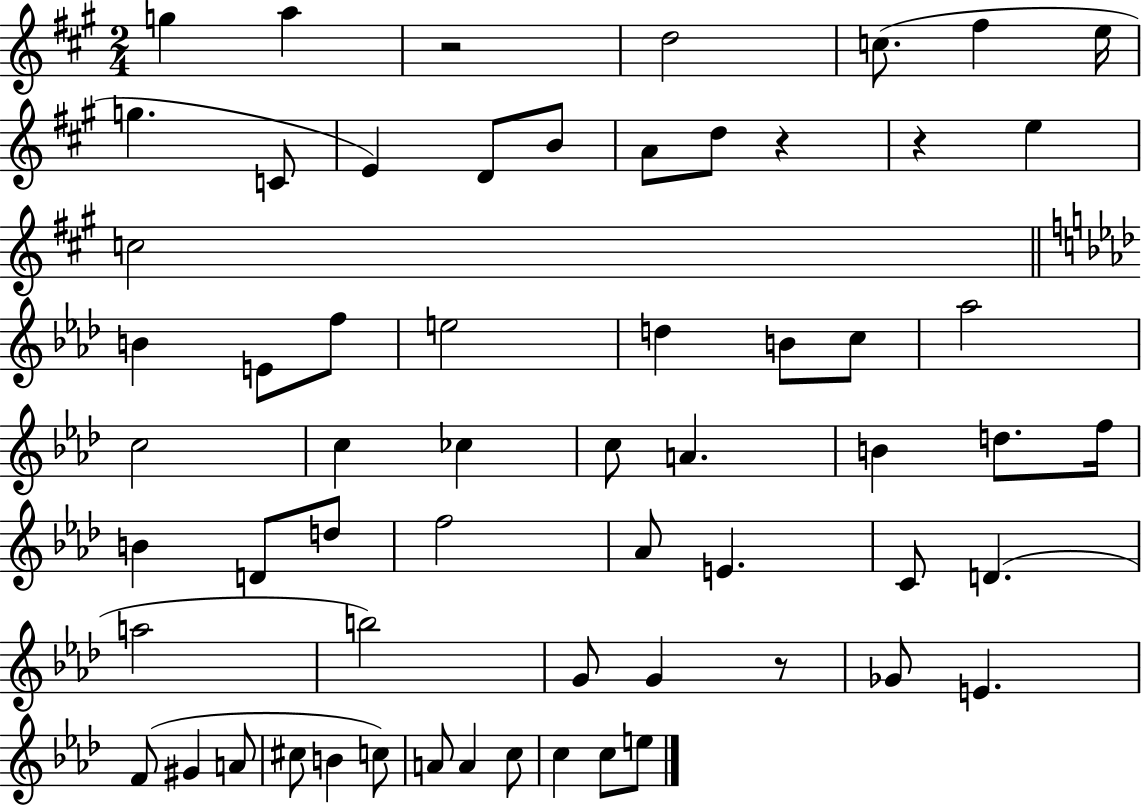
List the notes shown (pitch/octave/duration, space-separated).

G5/q A5/q R/h D5/h C5/e. F#5/q E5/s G5/q. C4/e E4/q D4/e B4/e A4/e D5/e R/q R/q E5/q C5/h B4/q E4/e F5/e E5/h D5/q B4/e C5/e Ab5/h C5/h C5/q Cb5/q C5/e A4/q. B4/q D5/e. F5/s B4/q D4/e D5/e F5/h Ab4/e E4/q. C4/e D4/q. A5/h B5/h G4/e G4/q R/e Gb4/e E4/q. F4/e G#4/q A4/e C#5/e B4/q C5/e A4/e A4/q C5/e C5/q C5/e E5/e